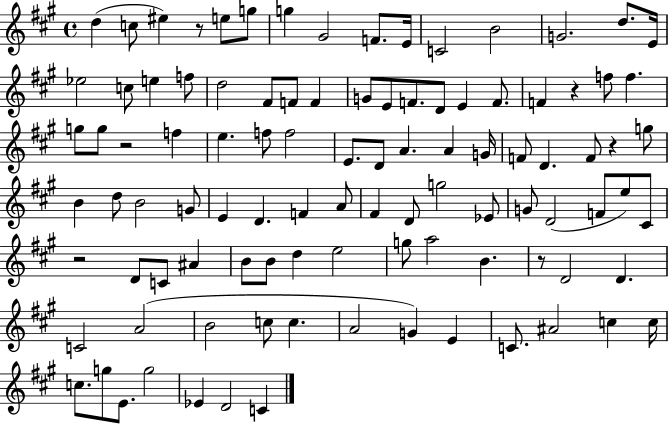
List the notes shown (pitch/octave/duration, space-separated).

D5/q C5/e E#5/q R/e E5/e G5/e G5/q G#4/h F4/e. E4/s C4/h B4/h G4/h. D5/e. E4/s Eb5/h C5/e E5/q F5/e D5/h F#4/e F4/e F4/q G4/e E4/e F4/e. D4/e E4/q F4/e. F4/q R/q F5/e F5/q. G5/e G5/e R/h F5/q E5/q. F5/e F5/h E4/e. D4/e A4/q. A4/q G4/s F4/e D4/q. F4/e R/q G5/e B4/q D5/e B4/h G4/e E4/q D4/q. F4/q A4/e F#4/q D4/e G5/h Eb4/e G4/e D4/h F4/e E5/e C#4/e R/h D4/e C4/e A#4/q B4/e B4/e D5/q E5/h G5/e A5/h B4/q. R/e D4/h D4/q. C4/h A4/h B4/h C5/e C5/q. A4/h G4/q E4/q C4/e. A#4/h C5/q C5/s C5/e. G5/e E4/e. G5/h Eb4/q D4/h C4/q